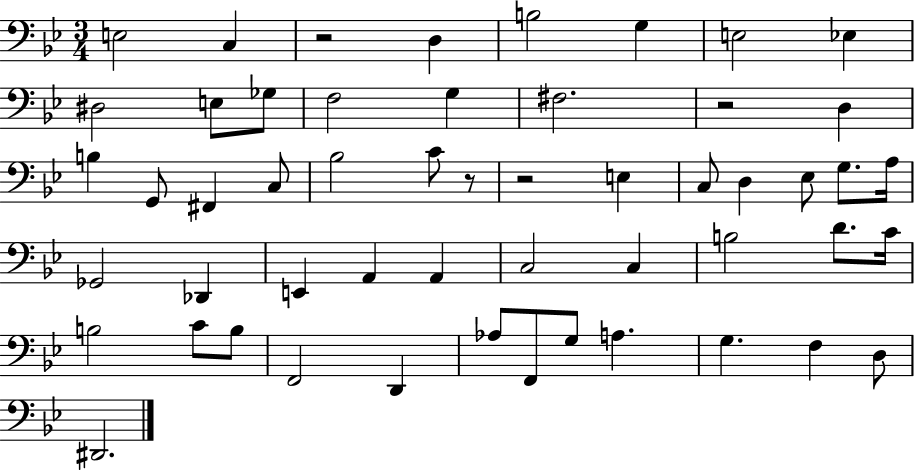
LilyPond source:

{
  \clef bass
  \numericTimeSignature
  \time 3/4
  \key bes \major
  e2 c4 | r2 d4 | b2 g4 | e2 ees4 | \break dis2 e8 ges8 | f2 g4 | fis2. | r2 d4 | \break b4 g,8 fis,4 c8 | bes2 c'8 r8 | r2 e4 | c8 d4 ees8 g8. a16 | \break ges,2 des,4 | e,4 a,4 a,4 | c2 c4 | b2 d'8. c'16 | \break b2 c'8 b8 | f,2 d,4 | aes8 f,8 g8 a4. | g4. f4 d8 | \break dis,2. | \bar "|."
}